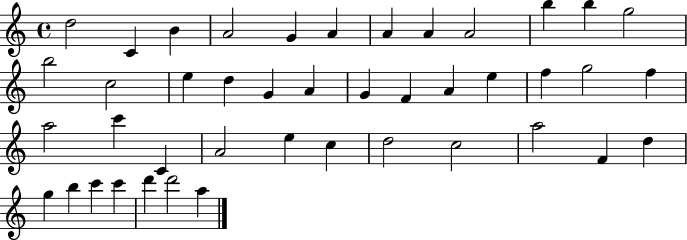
X:1
T:
M:C
L:1/8
K:C
d4 C2 B2 | A4 G2 A2 | A2 A2 A4 | b2 b2 g4 |
b4 c4 | e2 d2 G2 A2 | G2 F2 A2 e2 | f2 g4 f2 |
a4 c'2 C2 | A4 e2 c2 | d4 c4 | a4 F2 d2 |
g2 b2 c'2 c'2 | d'2 d'4 a2 |]